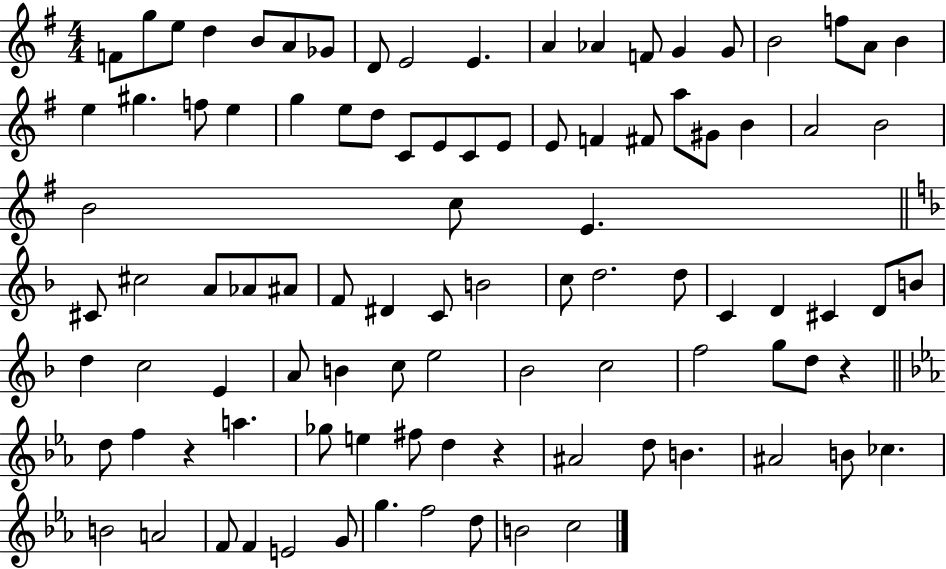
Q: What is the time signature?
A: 4/4